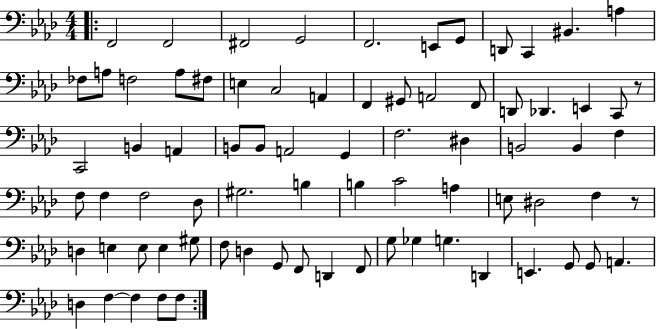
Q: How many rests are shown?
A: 2